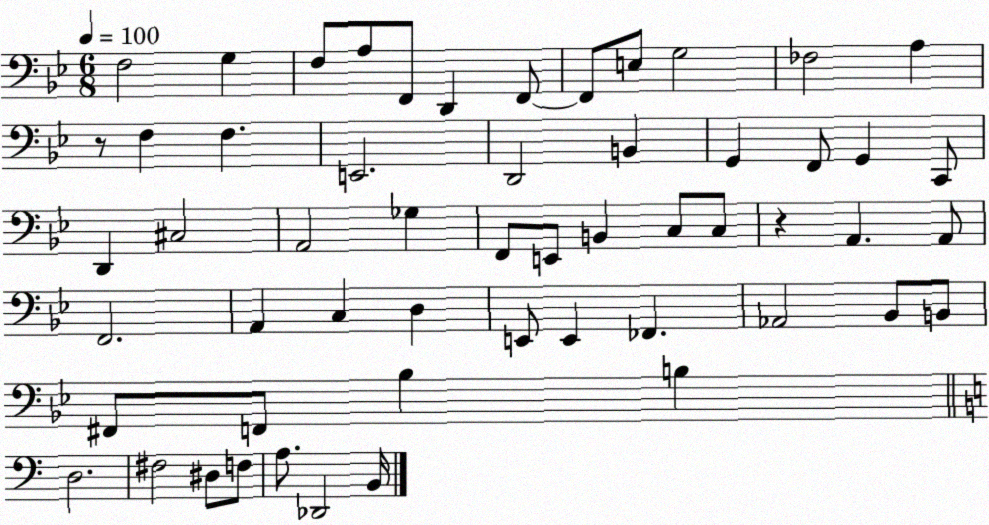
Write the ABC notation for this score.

X:1
T:
M:6/8
L:1/8
Q:1/4=100
K:Bb clef=bass
F,4 G,2 | F, A, F,, D,,2 F,,- | F,, =E, G,4 | _F,4 A,2 |
z F,2 F,3 | =E,,6 | D,,4 =B,,2 | G,,2 F,, G,,2 C,, |
D,,2 ^C,4 | A,,4 _G,2 | F,, =E,, =B,,2 C, C, | z2 A,,3 A,, |
F,,6 | A,,2 C,2 D,2 | =E,, =E,,2 _F,,3 | _A,,4 B,, =B,, |
^F,, =F,, B,2 =B,2 ||
K:C clef=bass
D,6 | ^F,4 ^D, =F, | A,3/2 _D,,4 B,,/2 |]